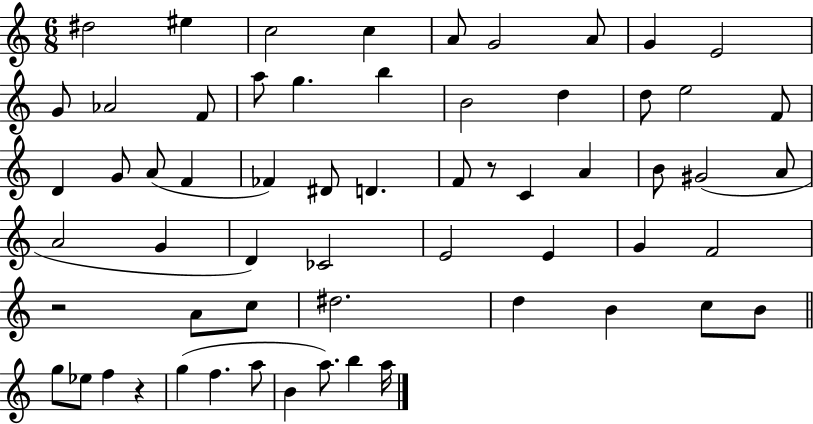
{
  \clef treble
  \numericTimeSignature
  \time 6/8
  \key c \major
  dis''2 eis''4 | c''2 c''4 | a'8 g'2 a'8 | g'4 e'2 | \break g'8 aes'2 f'8 | a''8 g''4. b''4 | b'2 d''4 | d''8 e''2 f'8 | \break d'4 g'8 a'8( f'4 | fes'4) dis'8 d'4. | f'8 r8 c'4 a'4 | b'8 gis'2( a'8 | \break a'2 g'4 | d'4) ces'2 | e'2 e'4 | g'4 f'2 | \break r2 a'8 c''8 | dis''2. | d''4 b'4 c''8 b'8 | \bar "||" \break \key a \minor g''8 ees''8 f''4 r4 | g''4( f''4. a''8 | b'4 a''8.) b''4 a''16 | \bar "|."
}